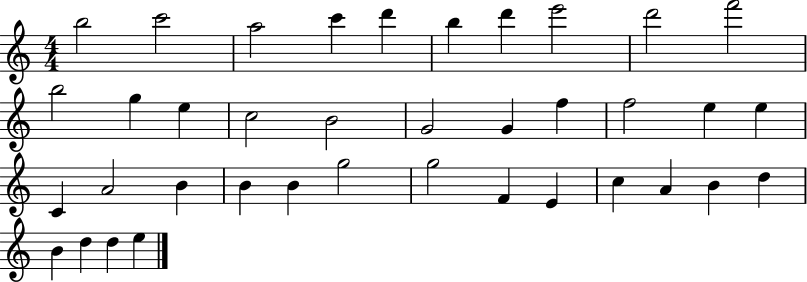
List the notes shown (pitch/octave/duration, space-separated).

B5/h C6/h A5/h C6/q D6/q B5/q D6/q E6/h D6/h F6/h B5/h G5/q E5/q C5/h B4/h G4/h G4/q F5/q F5/h E5/q E5/q C4/q A4/h B4/q B4/q B4/q G5/h G5/h F4/q E4/q C5/q A4/q B4/q D5/q B4/q D5/q D5/q E5/q